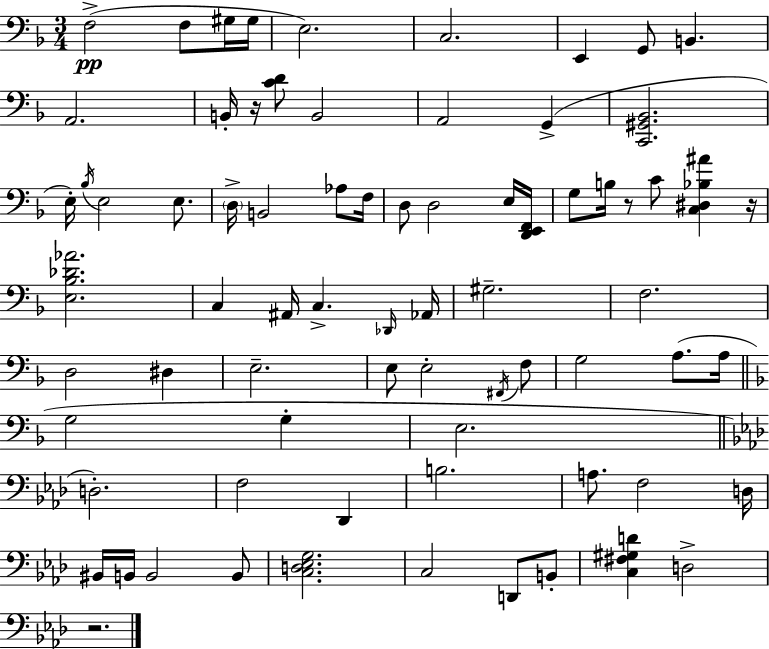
{
  \clef bass
  \numericTimeSignature
  \time 3/4
  \key f \major
  f2->(\pp f8 gis16 gis16 | e2.) | c2. | e,4 g,8 b,4. | \break a,2. | b,16-. r16 <c' d'>8 b,2 | a,2 g,4->( | <c, gis, bes,>2. | \break e16-.) \acciaccatura { bes16 } e2 e8. | \parenthesize d16-> b,2 aes8 f16 | d8 d2 e16 <d, e, f,>16 | g8 b16 r8 c'8 <c dis bes ais'>4 r16 | \break <e bes des' aes'>2. | c4 ais,16 c4.-> \grace { des,16 } aes,16 | gis2.-- | f2. | \break d2 dis4 | e2.-- | e8 e2-. \acciaccatura { fis,16 } f8 | g2 a8.( a16 | \break \bar "||" \break \key f \major g2 g4-. | e2. | \bar "||" \break \key f \minor d2.-.) | f2 des,4 | b2. | a8. f2 d16 | \break bis,16 b,16 b,2 b,8 | <c d ees g>2. | c2 d,8 b,8-. | <c fis gis d'>4 d2-> | \break r2. | \bar "|."
}